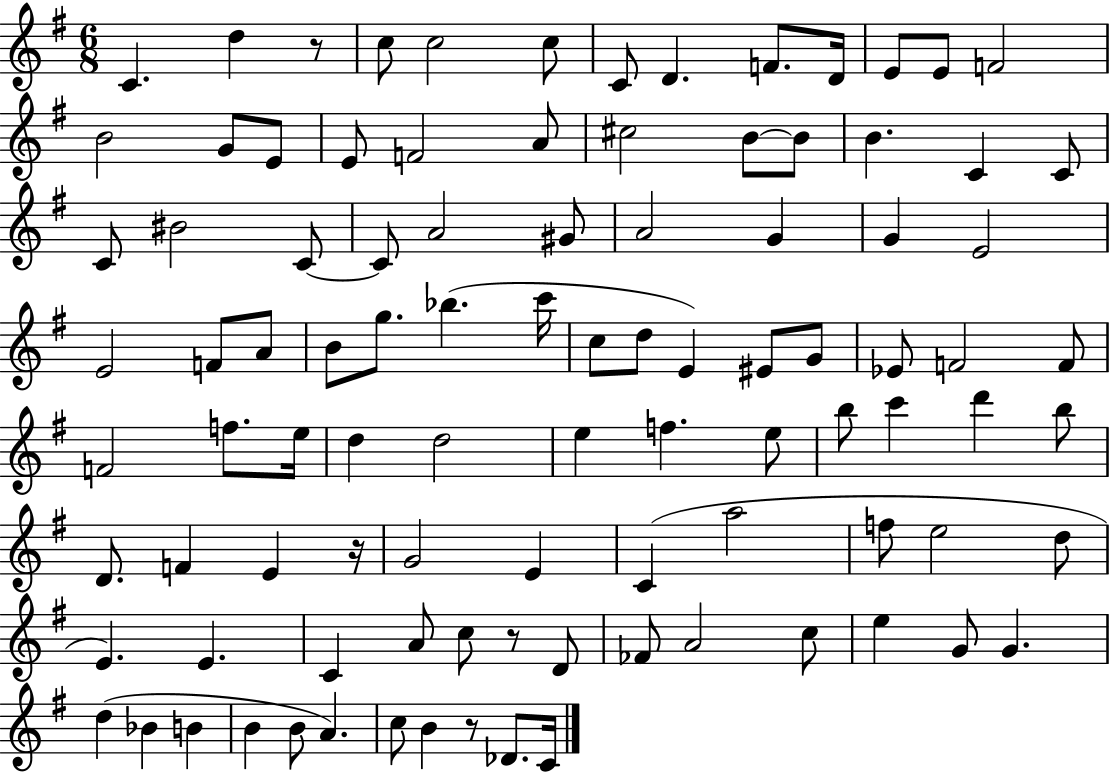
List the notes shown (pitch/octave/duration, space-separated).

C4/q. D5/q R/e C5/e C5/h C5/e C4/e D4/q. F4/e. D4/s E4/e E4/e F4/h B4/h G4/e E4/e E4/e F4/h A4/e C#5/h B4/e B4/e B4/q. C4/q C4/e C4/e B#4/h C4/e C4/e A4/h G#4/e A4/h G4/q G4/q E4/h E4/h F4/e A4/e B4/e G5/e. Bb5/q. C6/s C5/e D5/e E4/q E#4/e G4/e Eb4/e F4/h F4/e F4/h F5/e. E5/s D5/q D5/h E5/q F5/q. E5/e B5/e C6/q D6/q B5/e D4/e. F4/q E4/q R/s G4/h E4/q C4/q A5/h F5/e E5/h D5/e E4/q. E4/q. C4/q A4/e C5/e R/e D4/e Fb4/e A4/h C5/e E5/q G4/e G4/q. D5/q Bb4/q B4/q B4/q B4/e A4/q. C5/e B4/q R/e Db4/e. C4/s